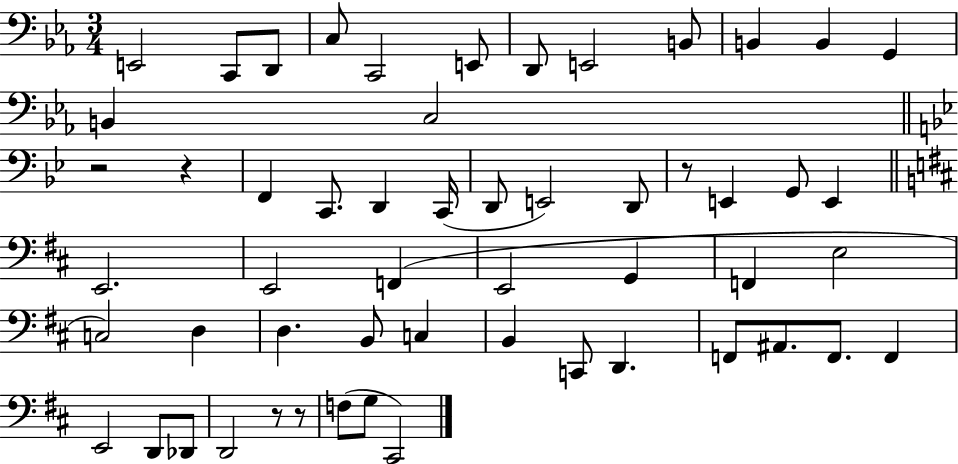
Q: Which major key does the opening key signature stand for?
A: Eb major